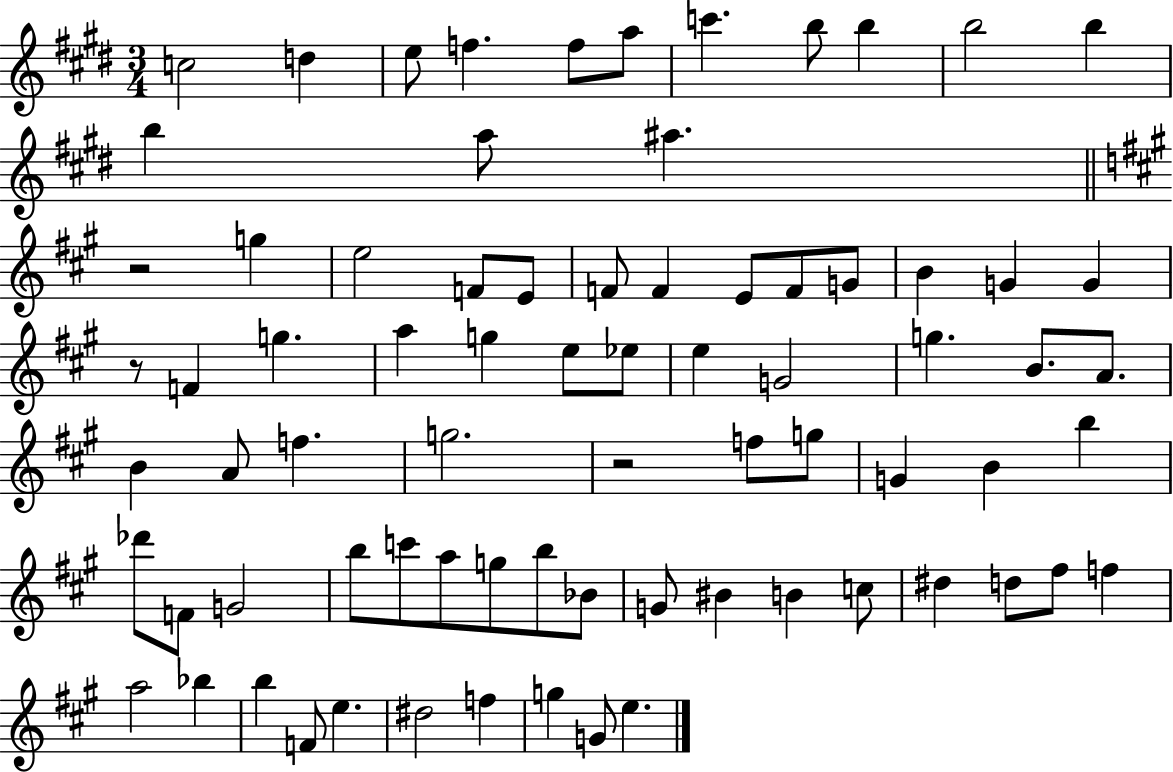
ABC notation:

X:1
T:
M:3/4
L:1/8
K:E
=c4 =d2 | e =f3 =f a | =c'3 b b2 | b4 b2 |
b2 a ^a3 ||
K:A
z4 =g2 | e4 =F E | =F =F2 E =F =G | B2 =G2 =G2 |
z =F2 =g3 | a2 =g2 e _e | e2 =G4 | =g3 B3/2 A3/2 |
B2 A =f3 | =g6 | z4 =f =g | =G2 B2 b2 |
_d' =F =G4 | b =c' a =g b _B | =G ^B2 =B2 =c | ^d2 =d f =f2 |
a4 _b2 | b2 =F e3 | ^d4 =f2 | =g2 =G e3 |]